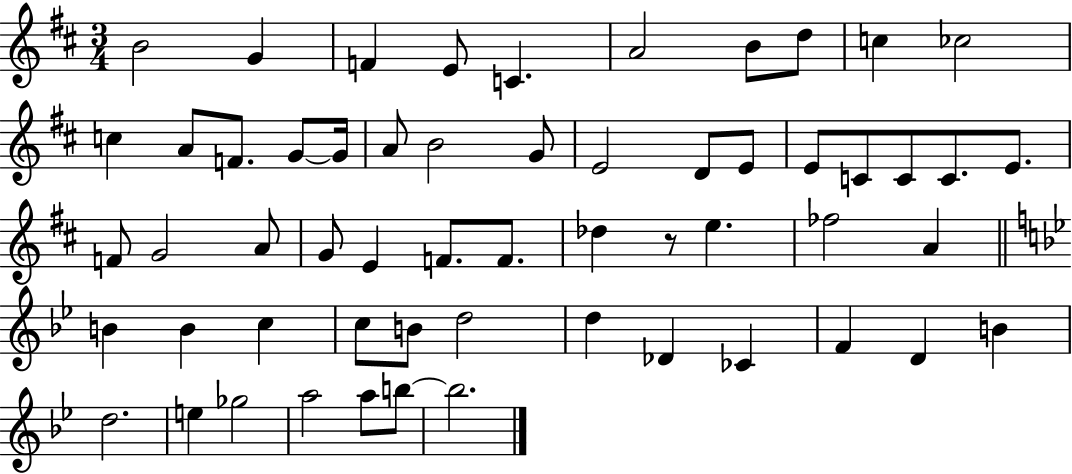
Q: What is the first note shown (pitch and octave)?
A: B4